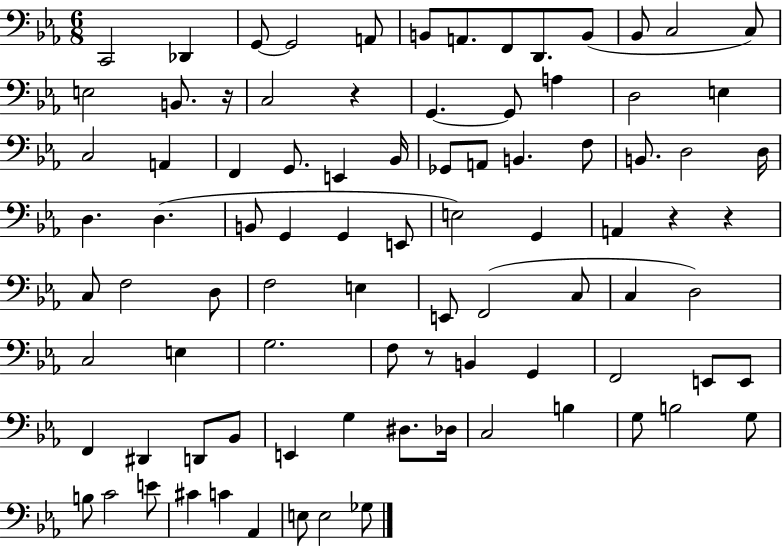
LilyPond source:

{
  \clef bass
  \numericTimeSignature
  \time 6/8
  \key ees \major
  c,2 des,4 | g,8~ g,2 a,8 | b,8 a,8. f,8 d,8. b,8( | bes,8 c2 c8) | \break e2 b,8. r16 | c2 r4 | g,4.~ g,8 a4 | d2 e4 | \break c2 a,4 | f,4 g,8. e,4 bes,16 | ges,8 a,8 b,4. f8 | b,8. d2 d16 | \break d4. d4.( | b,8 g,4 g,4 e,8 | e2) g,4 | a,4 r4 r4 | \break c8 f2 d8 | f2 e4 | e,8 f,2( c8 | c4 d2) | \break c2 e4 | g2. | f8 r8 b,4 g,4 | f,2 e,8 e,8 | \break f,4 dis,4 d,8 bes,8 | e,4 g4 dis8. des16 | c2 b4 | g8 b2 g8 | \break b8 c'2 e'8 | cis'4 c'4 aes,4 | e8 e2 ges8 | \bar "|."
}